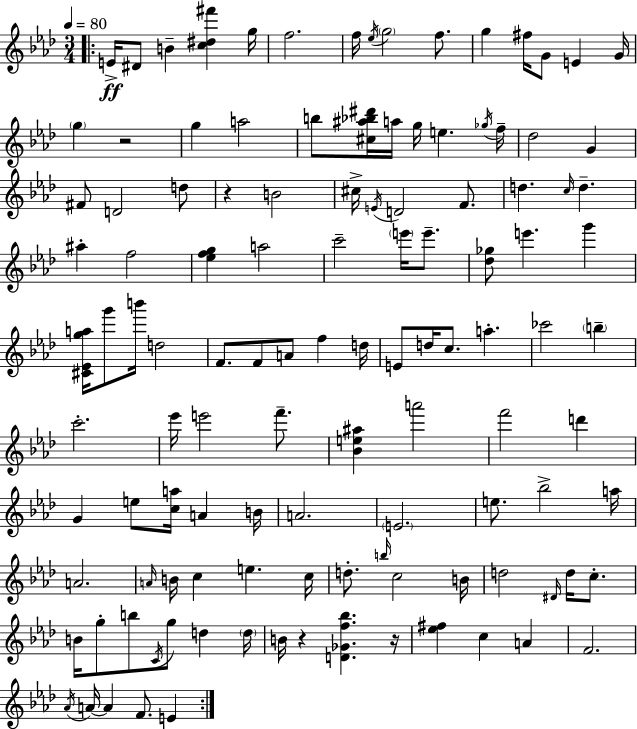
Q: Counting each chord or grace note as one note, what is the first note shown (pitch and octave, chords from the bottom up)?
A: E4